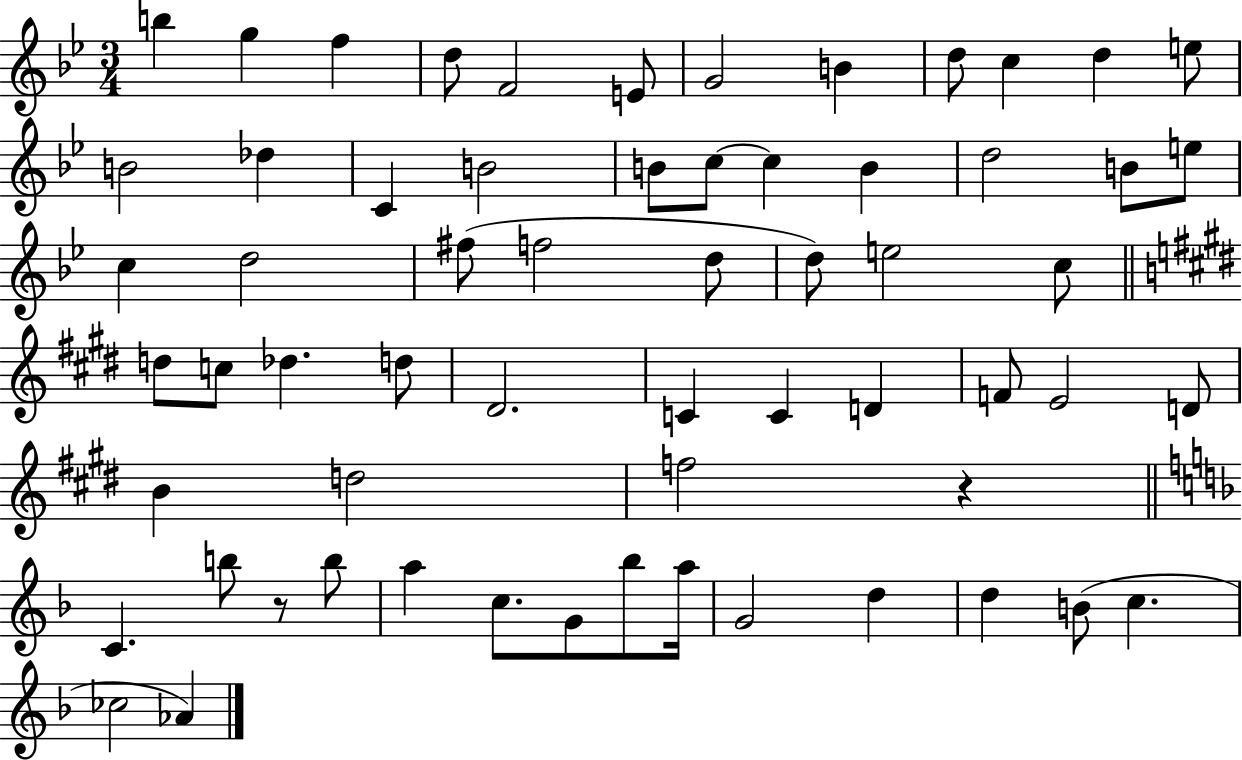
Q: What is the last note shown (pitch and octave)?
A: Ab4